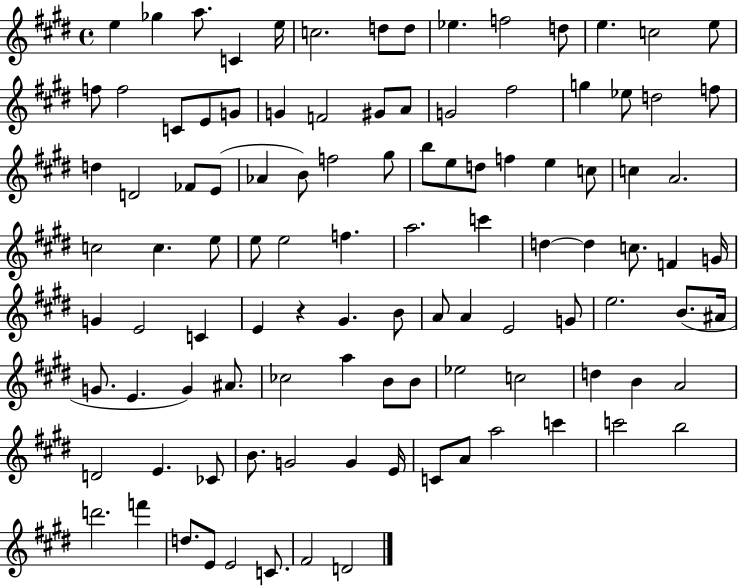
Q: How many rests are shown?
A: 1